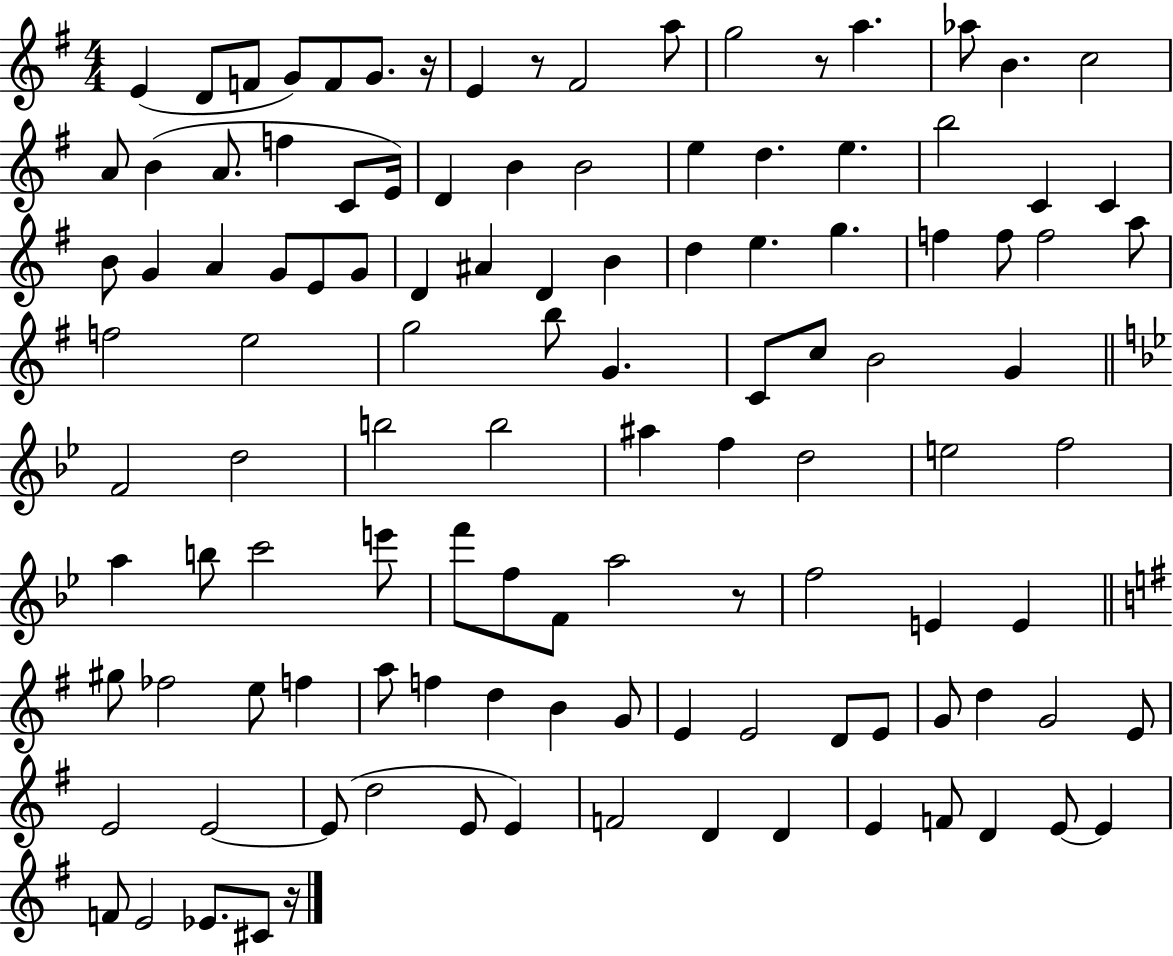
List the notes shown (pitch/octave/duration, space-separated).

E4/q D4/e F4/e G4/e F4/e G4/e. R/s E4/q R/e F#4/h A5/e G5/h R/e A5/q. Ab5/e B4/q. C5/h A4/e B4/q A4/e. F5/q C4/e E4/s D4/q B4/q B4/h E5/q D5/q. E5/q. B5/h C4/q C4/q B4/e G4/q A4/q G4/e E4/e G4/e D4/q A#4/q D4/q B4/q D5/q E5/q. G5/q. F5/q F5/e F5/h A5/e F5/h E5/h G5/h B5/e G4/q. C4/e C5/e B4/h G4/q F4/h D5/h B5/h B5/h A#5/q F5/q D5/h E5/h F5/h A5/q B5/e C6/h E6/e F6/e F5/e F4/e A5/h R/e F5/h E4/q E4/q G#5/e Fb5/h E5/e F5/q A5/e F5/q D5/q B4/q G4/e E4/q E4/h D4/e E4/e G4/e D5/q G4/h E4/e E4/h E4/h E4/e D5/h E4/e E4/q F4/h D4/q D4/q E4/q F4/e D4/q E4/e E4/q F4/e E4/h Eb4/e. C#4/e R/s